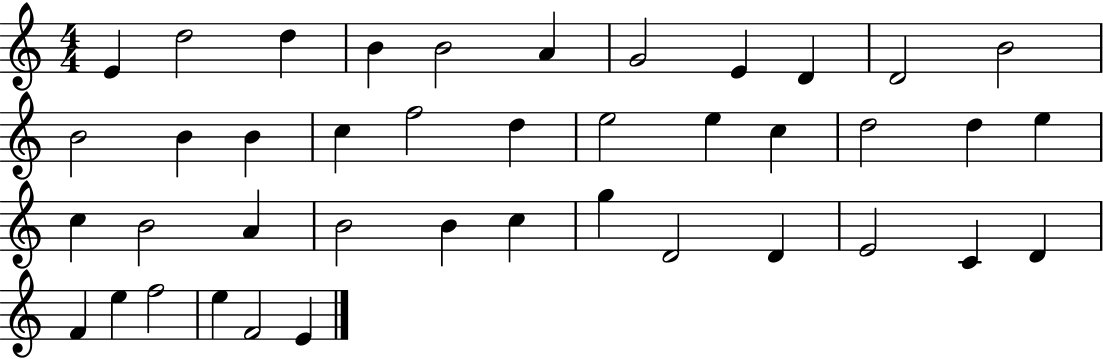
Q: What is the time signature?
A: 4/4